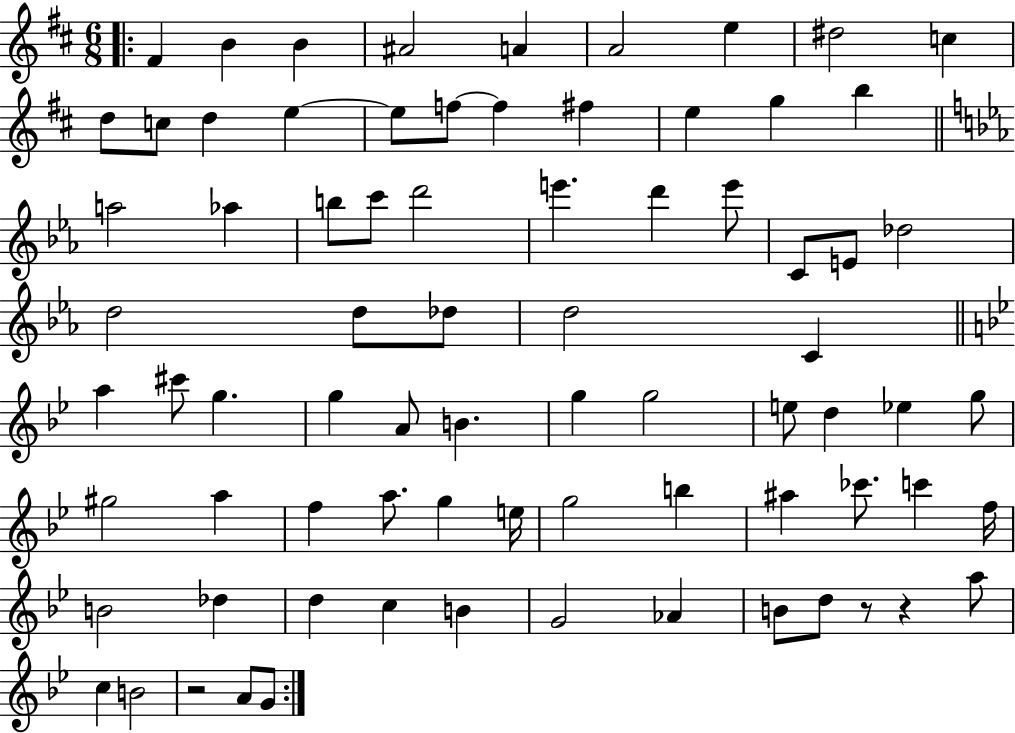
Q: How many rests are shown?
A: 3